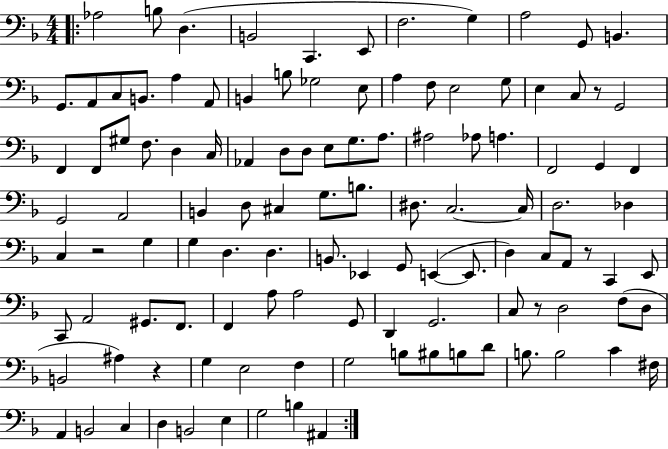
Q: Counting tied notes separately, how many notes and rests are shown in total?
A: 115